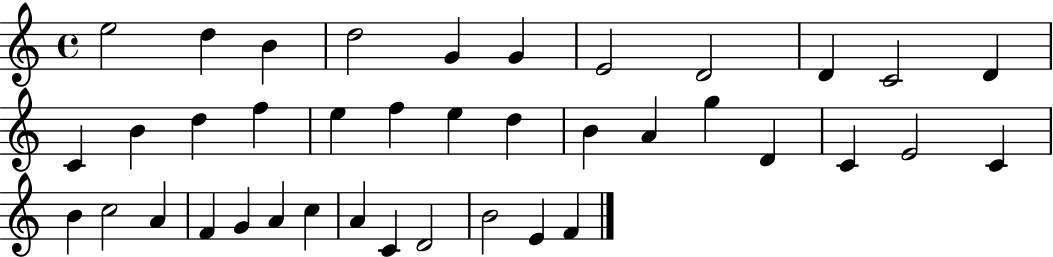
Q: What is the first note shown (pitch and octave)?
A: E5